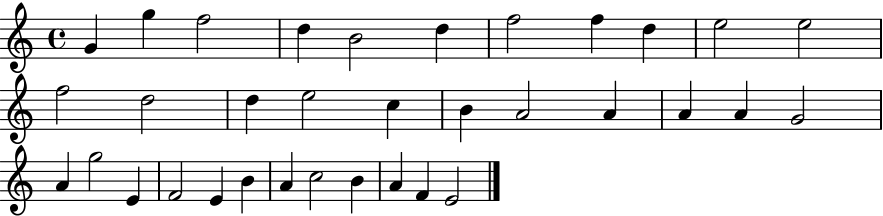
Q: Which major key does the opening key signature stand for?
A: C major